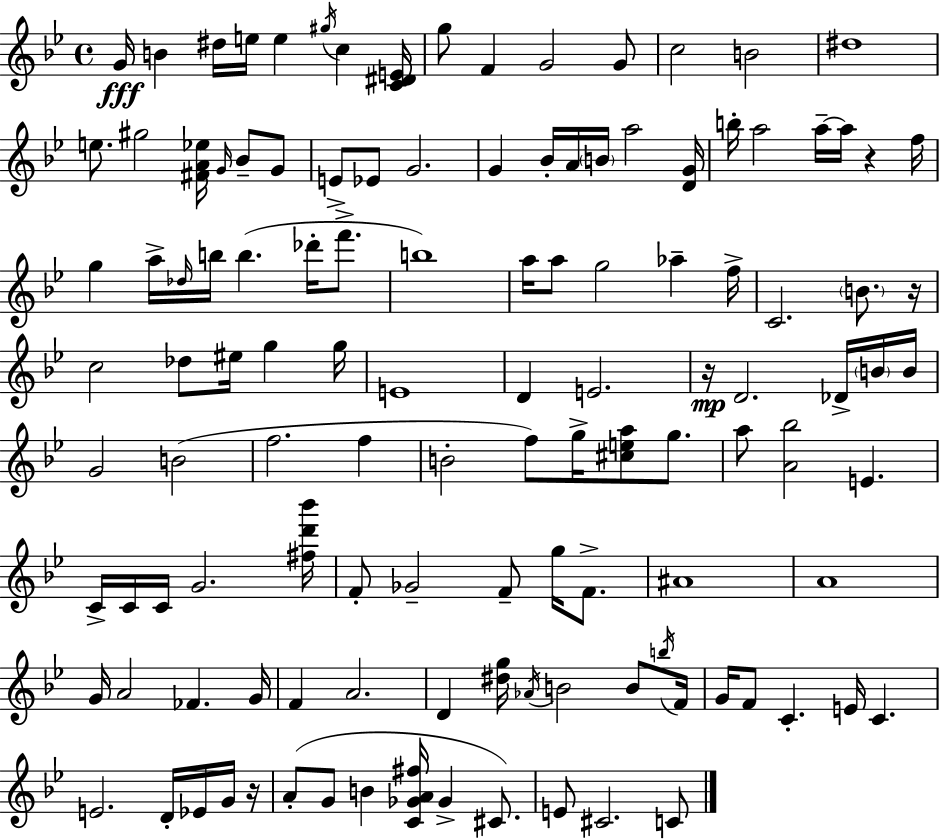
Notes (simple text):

G4/s B4/q D#5/s E5/s E5/q {G#5/s} C5/q [C4,D#4,E4]/s G5/e F4/q G4/h G4/e C5/h B4/h D#5/w E5/e. G#5/h [F#4,A4,Eb5]/s {G4/s} Bb4/e G4/e E4/e Eb4/e G4/h. G4/q Bb4/s A4/s B4/s A5/h [D4,G4]/s B5/s A5/h A5/s A5/s R/q F5/s G5/q A5/s {Db5/s} B5/s B5/q. Db6/s F6/e. B5/w A5/s A5/e G5/h Ab5/q F5/s C4/h. B4/e. R/s C5/h Db5/e E#5/s G5/q G5/s E4/w D4/q E4/h. R/s D4/h. Db4/s B4/s B4/s G4/h B4/h F5/h. F5/q B4/h F5/e G5/s [C#5,E5,A5]/e G5/e. A5/e [A4,Bb5]/h E4/q. C4/s C4/s C4/s G4/h. [F#5,D6,Bb6]/s F4/e Gb4/h F4/e G5/s F4/e. A#4/w A4/w G4/s A4/h Fb4/q. G4/s F4/q A4/h. D4/q [D#5,G5]/s {Ab4/s} B4/h B4/e {B5/s} F4/s G4/s F4/e C4/q. E4/s C4/q. E4/h. D4/s Eb4/s G4/s R/s A4/e G4/e B4/q [C4,Gb4,A4,F#5]/s Gb4/q C#4/e. E4/e C#4/h. C4/e